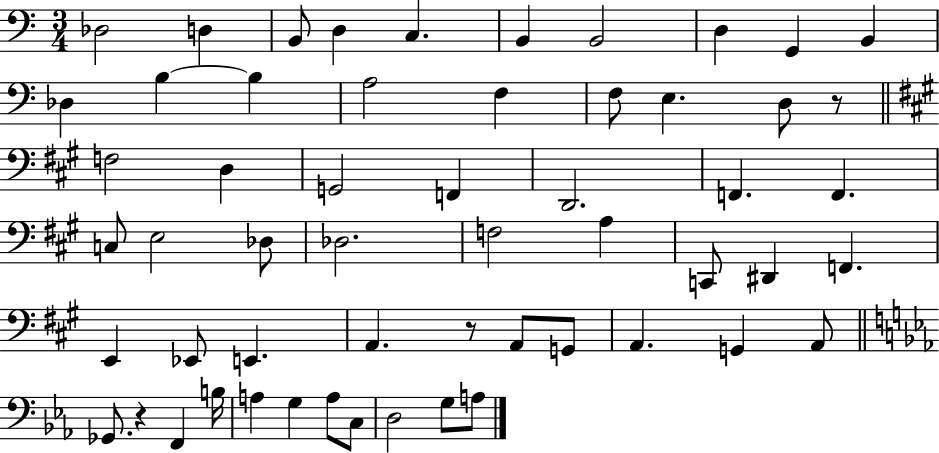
{
  \clef bass
  \numericTimeSignature
  \time 3/4
  \key c \major
  des2 d4 | b,8 d4 c4. | b,4 b,2 | d4 g,4 b,4 | \break des4 b4~ b4 | a2 f4 | f8 e4. d8 r8 | \bar "||" \break \key a \major f2 d4 | g,2 f,4 | d,2. | f,4. f,4. | \break c8 e2 des8 | des2. | f2 a4 | c,8 dis,4 f,4. | \break e,4 ees,8 e,4. | a,4. r8 a,8 g,8 | a,4. g,4 a,8 | \bar "||" \break \key ees \major ges,8. r4 f,4 b16 | a4 g4 a8 c8 | d2 g8 a8 | \bar "|."
}